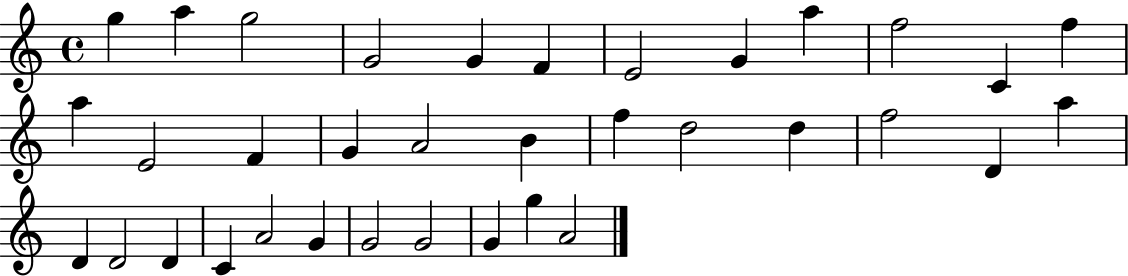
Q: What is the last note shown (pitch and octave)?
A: A4